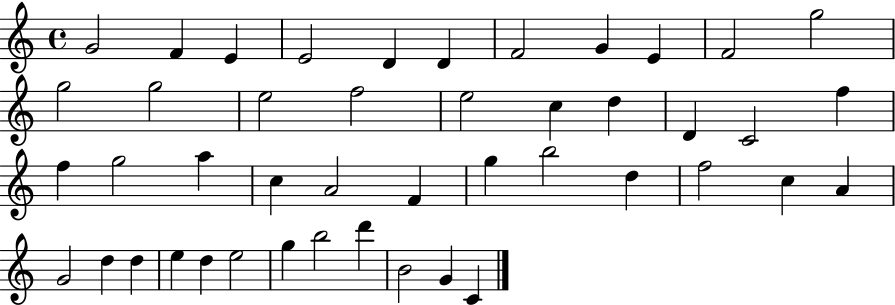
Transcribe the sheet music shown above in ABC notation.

X:1
T:
M:C
L:1/8
K:C
G4 F2 E2 | E4 D2 D2 | F4 G2 E2 | F4 g4 |
g4 g4 | e4 f4 | e4 c2 d2 | D2 C4 f2 |
f2 g4 a2 | c2 A4 F2 | g2 b4 d2 | f4 c2 A2 |
G4 d2 d2 | e2 d2 e4 | g2 b4 d'2 | B4 G2 C2 |]